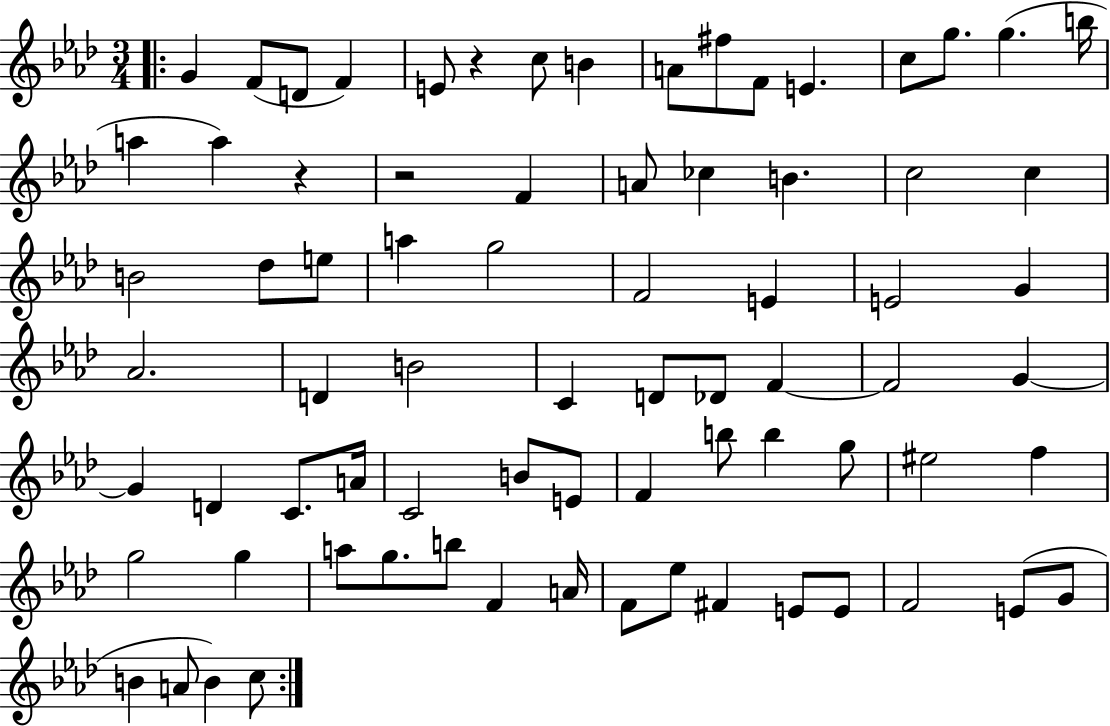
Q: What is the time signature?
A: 3/4